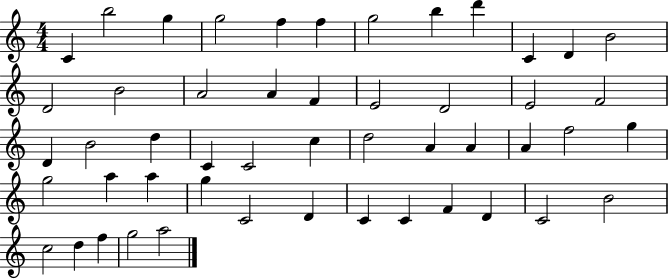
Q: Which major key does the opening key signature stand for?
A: C major